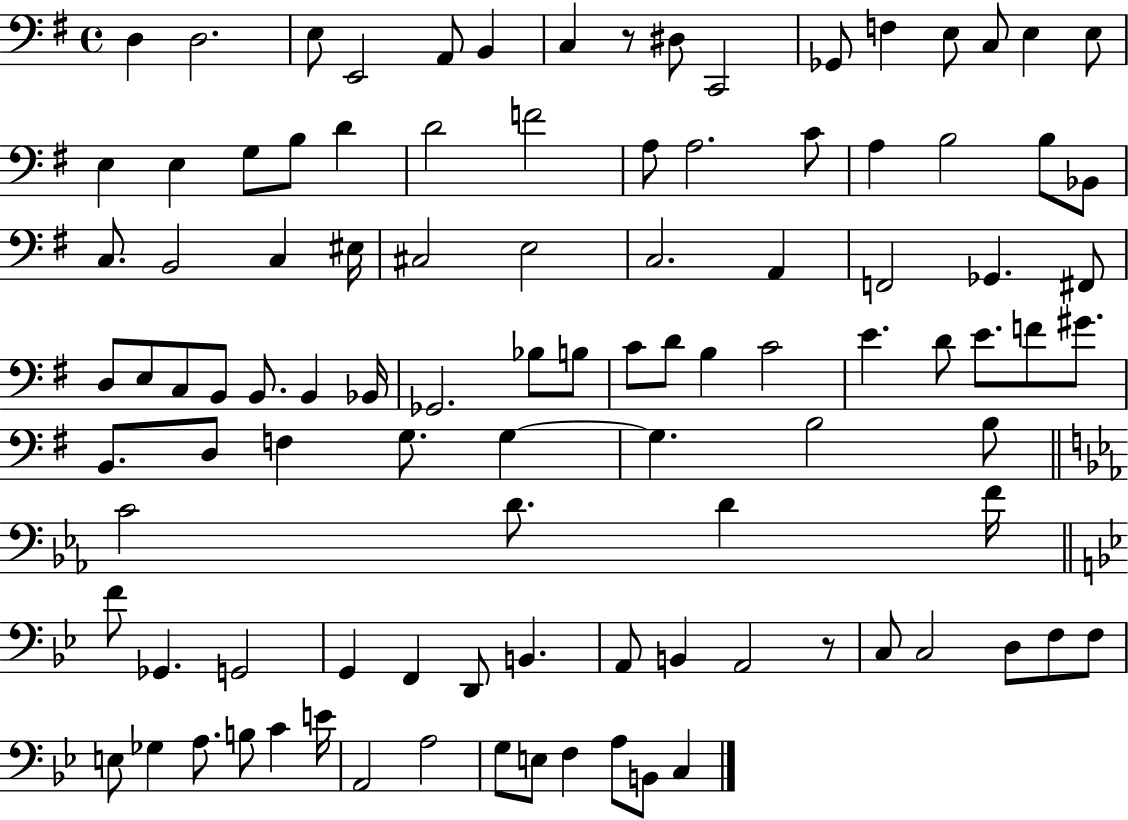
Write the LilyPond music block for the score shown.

{
  \clef bass
  \time 4/4
  \defaultTimeSignature
  \key g \major
  d4 d2. | e8 e,2 a,8 b,4 | c4 r8 dis8 c,2 | ges,8 f4 e8 c8 e4 e8 | \break e4 e4 g8 b8 d'4 | d'2 f'2 | a8 a2. c'8 | a4 b2 b8 bes,8 | \break c8. b,2 c4 eis16 | cis2 e2 | c2. a,4 | f,2 ges,4. fis,8 | \break d8 e8 c8 b,8 b,8. b,4 bes,16 | ges,2. bes8 b8 | c'8 d'8 b4 c'2 | e'4. d'8 e'8. f'8 gis'8. | \break b,8. d8 f4 g8. g4~ | g4. b2 b8 | \bar "||" \break \key c \minor c'2 d'8. d'4 f'16 | \bar "||" \break \key g \minor f'8 ges,4. g,2 | g,4 f,4 d,8 b,4. | a,8 b,4 a,2 r8 | c8 c2 d8 f8 f8 | \break e8 ges4 a8. b8 c'4 e'16 | a,2 a2 | g8 e8 f4 a8 b,8 c4 | \bar "|."
}